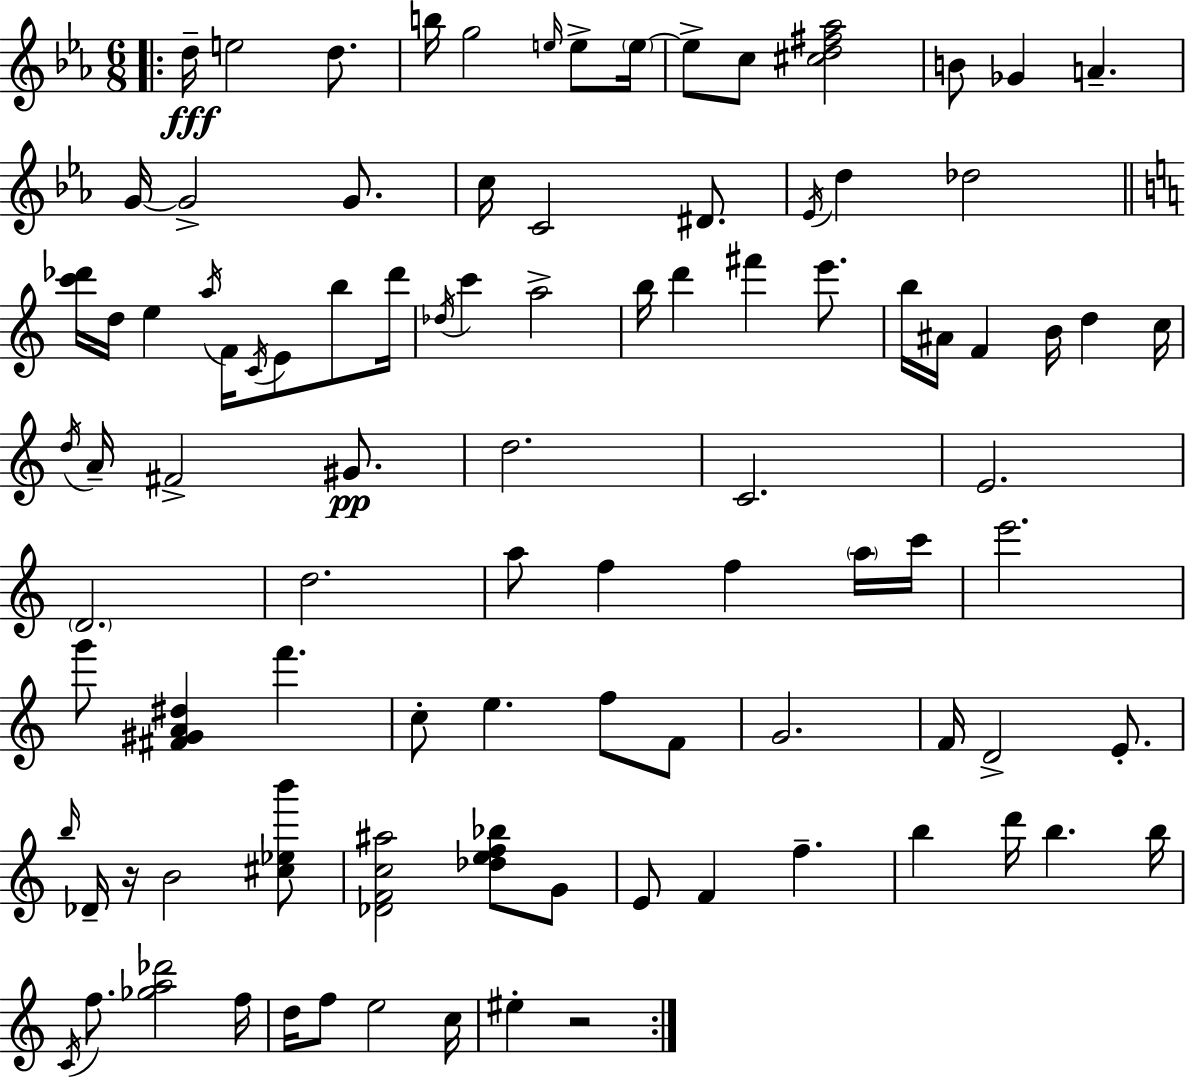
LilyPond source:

{
  \clef treble
  \numericTimeSignature
  \time 6/8
  \key ees \major
  \repeat volta 2 { \bar ".|:" d''16--\fff e''2 d''8. | b''16 g''2 \grace { e''16 } e''8-> \parenthesize e''16~ | e''8-> c''8 <cis'' d'' fis'' aes''>2 | b'8 ges'4 a'4.-- | \break g'16~ g'2-> g'8. | c''16 c'2 dis'8. | \acciaccatura { ees'16 } d''4 des''2 | \bar "||" \break \key a \minor <c''' des'''>16 d''16 e''4 \acciaccatura { a''16 } f'16 \acciaccatura { c'16 } e'8 b''8 des'''16 | \acciaccatura { des''16 } c'''4 a''2-> | b''16 d'''4 fis'''4 e'''8. | b''16 ais'16 f'4 b'16 d''4 c''16 | \break \acciaccatura { d''16 } a'16-- fis'2-> gis'8.\pp | d''2. | c'2. | e'2. | \break \parenthesize d'2. | d''2. | a''8 f''4 f''4 \parenthesize a''16 c'''16 | e'''2. | \break g'''8 <fis' gis' a' dis''>4 f'''4. | c''8-. e''4. f''8 f'8 | g'2. | f'16 d'2-> e'8.-. | \break \grace { b''16 } des'16-- r16 b'2 <cis'' ees'' b'''>8 | <des' f' c'' ais''>2 <des'' e'' f'' bes''>8 g'8 | e'8 f'4 f''4.-- | b''4 d'''16 b''4. b''16 | \break \acciaccatura { c'16 } f''8. <ges'' a'' des'''>2 f''16 | d''16 f''8 e''2 c''16 | eis''4-. r2 | }
}